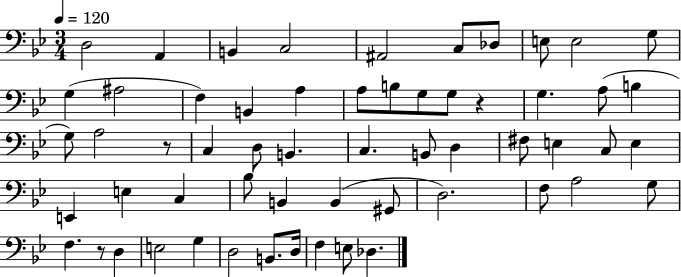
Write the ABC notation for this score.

X:1
T:
M:3/4
L:1/8
Q:1/4=120
K:Bb clef=bass
D,4 A,,2 | =B,,2 C,4 | ^A,,4 C, _D, | =E, =E,4 G, |
(G,2 ^A,4 | F,2) =B,,2 A,2 | A, =B, G, G, z2 | G,3 (A, =B,2 |
G,) A,4 z | C,2 D, =B,,3 | C,3 =B,, D,2 | ^F, =E,2 C, =E,2 |
=E,,2 =E,2 C,2 | B, =B,,2 (=B,,2 ^G,, | D,6) | F, A,4 G, |
F,3 z D,2 | =E,4 G,2 | D,4 =B,,3/2 D,/2 | F,2 =E, _D,3 |]